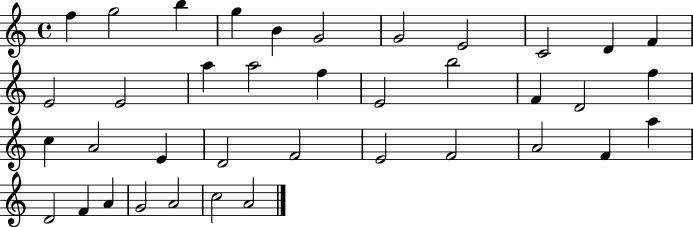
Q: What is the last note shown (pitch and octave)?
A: A4